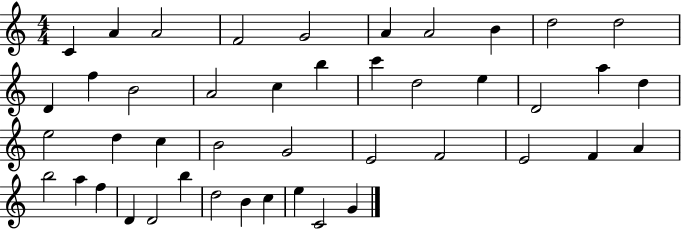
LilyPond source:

{
  \clef treble
  \numericTimeSignature
  \time 4/4
  \key c \major
  c'4 a'4 a'2 | f'2 g'2 | a'4 a'2 b'4 | d''2 d''2 | \break d'4 f''4 b'2 | a'2 c''4 b''4 | c'''4 d''2 e''4 | d'2 a''4 d''4 | \break e''2 d''4 c''4 | b'2 g'2 | e'2 f'2 | e'2 f'4 a'4 | \break b''2 a''4 f''4 | d'4 d'2 b''4 | d''2 b'4 c''4 | e''4 c'2 g'4 | \break \bar "|."
}